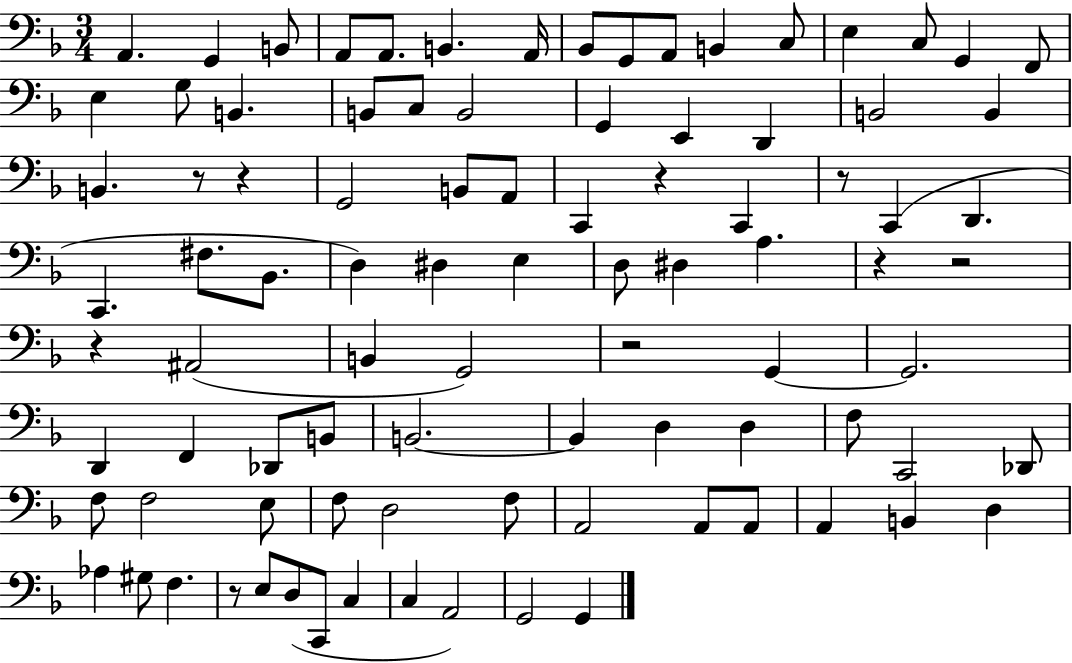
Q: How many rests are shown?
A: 9